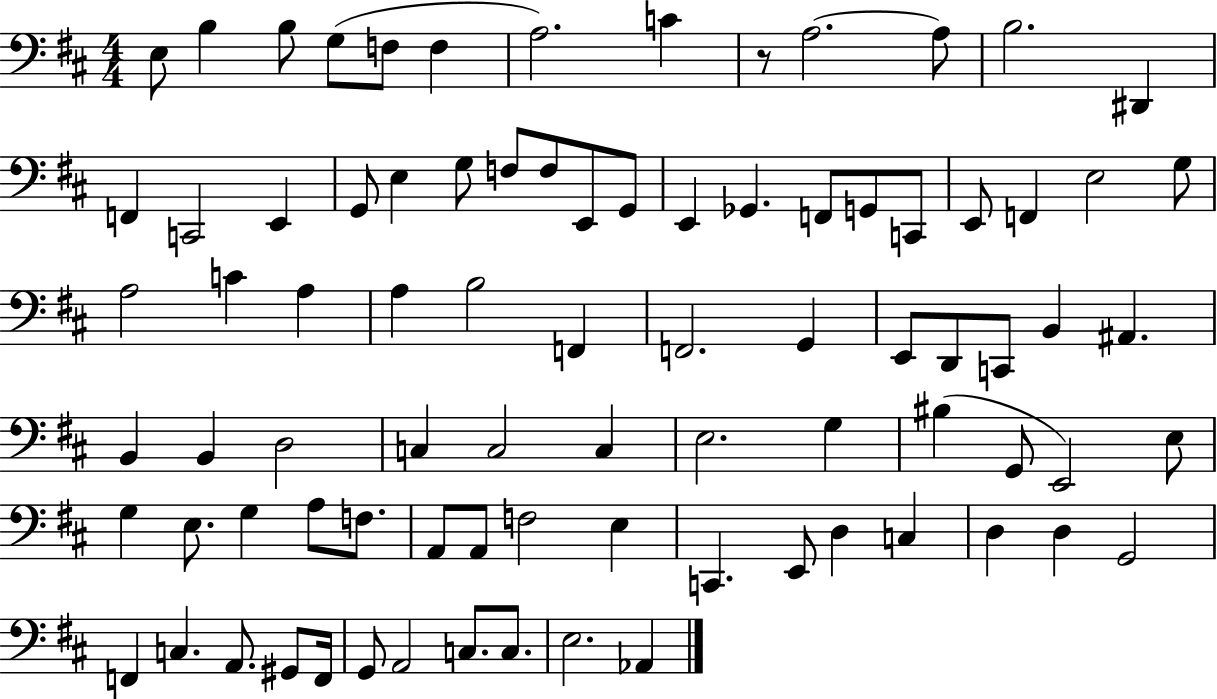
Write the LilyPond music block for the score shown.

{
  \clef bass
  \numericTimeSignature
  \time 4/4
  \key d \major
  e8 b4 b8 g8( f8 f4 | a2.) c'4 | r8 a2.~ a8 | b2. dis,4 | \break f,4 c,2 e,4 | g,8 e4 g8 f8 f8 e,8 g,8 | e,4 ges,4. f,8 g,8 c,8 | e,8 f,4 e2 g8 | \break a2 c'4 a4 | a4 b2 f,4 | f,2. g,4 | e,8 d,8 c,8 b,4 ais,4. | \break b,4 b,4 d2 | c4 c2 c4 | e2. g4 | bis4( g,8 e,2) e8 | \break g4 e8. g4 a8 f8. | a,8 a,8 f2 e4 | c,4. e,8 d4 c4 | d4 d4 g,2 | \break f,4 c4. a,8. gis,8 f,16 | g,8 a,2 c8. c8. | e2. aes,4 | \bar "|."
}